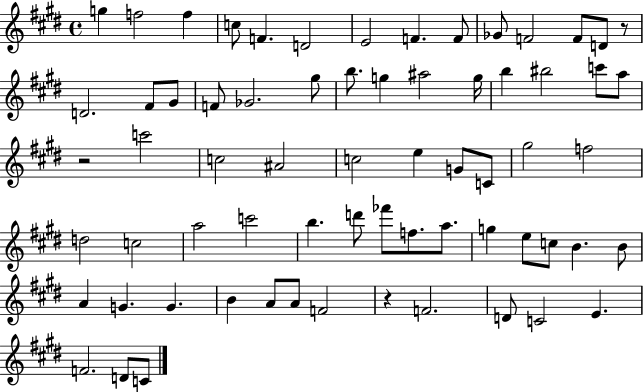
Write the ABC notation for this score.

X:1
T:
M:C
L:1/8
K:E
=g2 =f4 =f2 | =c =F3 =D4 | E4 =F3 =F | _G =F4 =F =D z |
=D6 F G | =F _G6 ^g | b3/2 =g2 ^a4 =g/2 | b2 ^b4 =c' a |
z4 =c'4 | =c4 ^A4 | =c4 e2 =G =C | g4 =f4 |
=d4 =c4 | a4 =c'4 | b3 =d' _f' =f3/2 a3/2 | =g2 e =c B3 B |
A2 =G3 =G3 | B2 A A =F4 | z2 =F6 | =D =C4 E3 |
=F6 =D =C |]